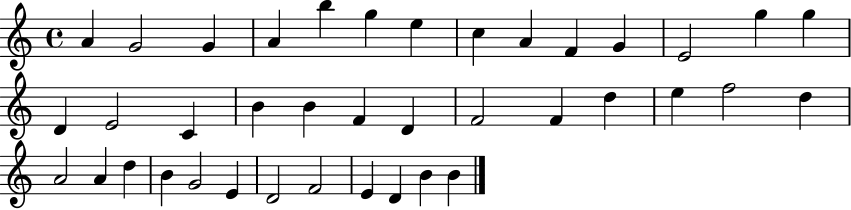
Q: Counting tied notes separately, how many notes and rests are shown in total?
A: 39